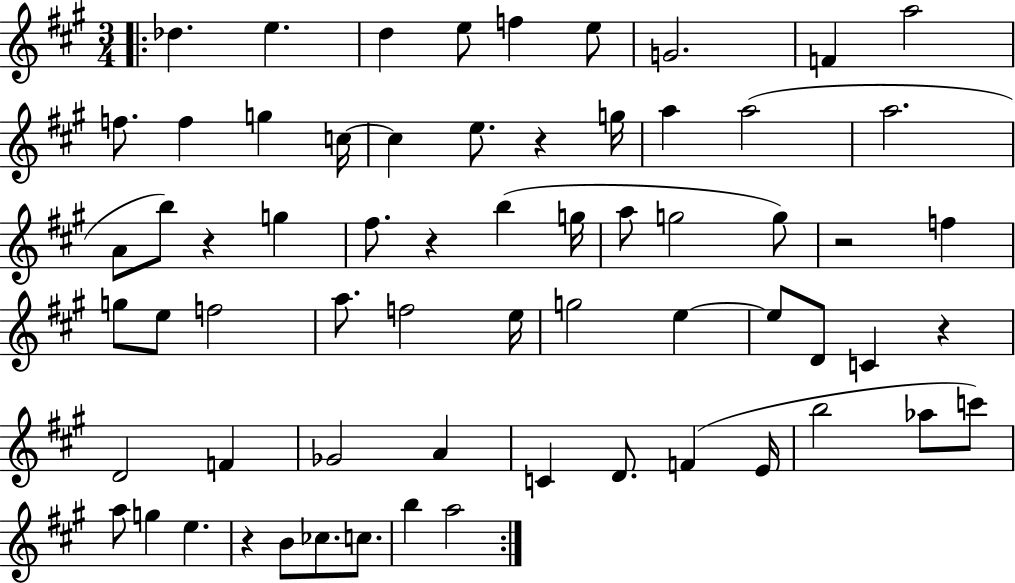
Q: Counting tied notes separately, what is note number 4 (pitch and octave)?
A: E5